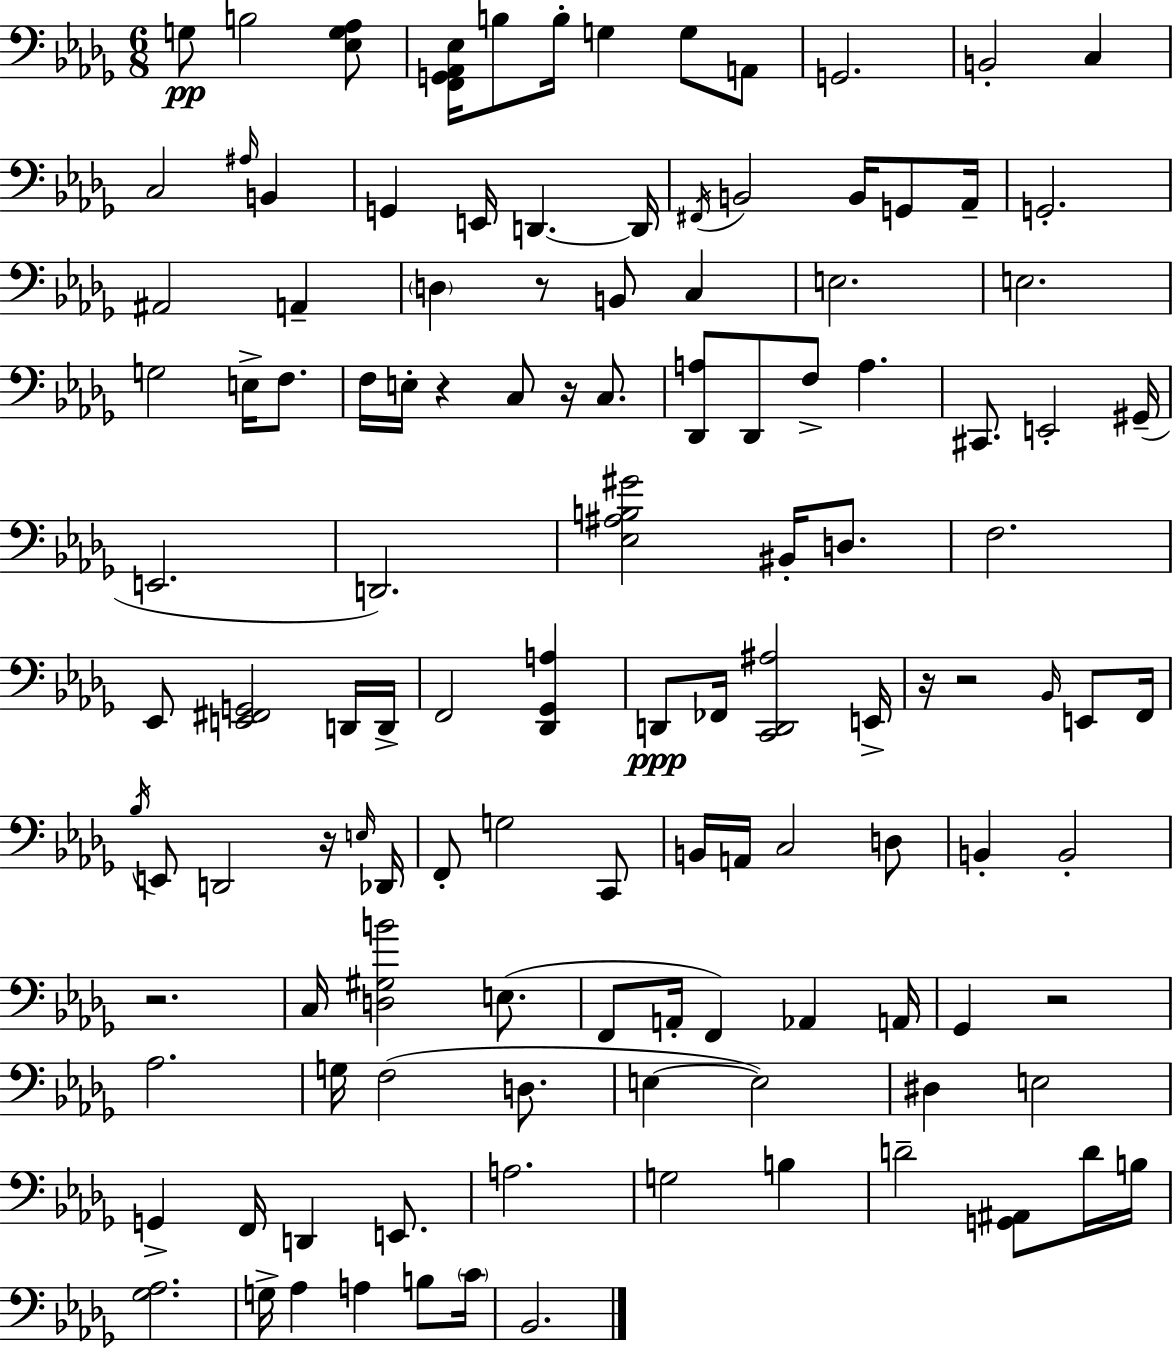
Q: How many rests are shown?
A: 8